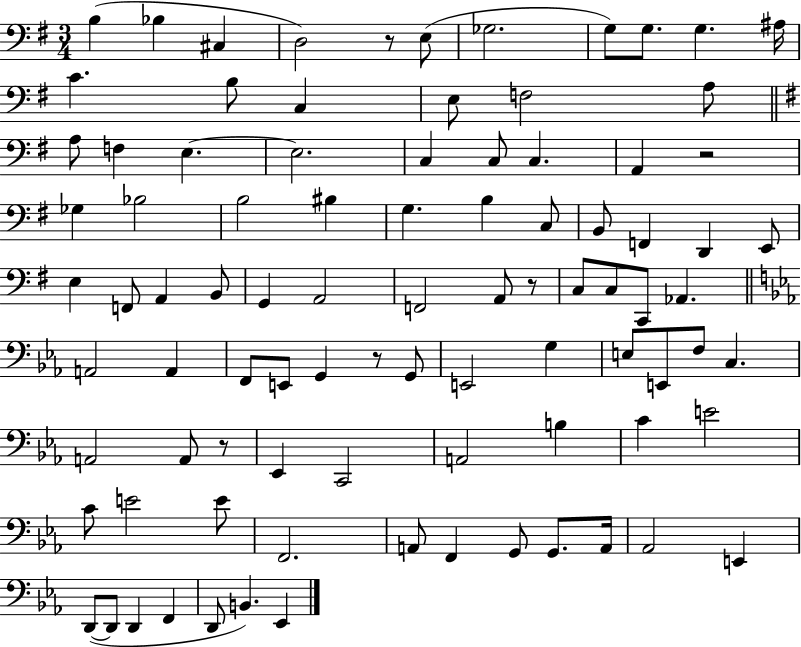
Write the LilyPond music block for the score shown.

{
  \clef bass
  \numericTimeSignature
  \time 3/4
  \key g \major
  b4( bes4 cis4 | d2) r8 e8( | ges2. | g8) g8. g4. ais16 | \break c'4. b8 c4 | e8 f2 a8 | \bar "||" \break \key g \major a8 f4 e4.~ | e2. | c4 c8 c4. | a,4 r2 | \break ges4 bes2 | b2 bis4 | g4. b4 c8 | b,8 f,4 d,4 e,8 | \break e4 f,8 a,4 b,8 | g,4 a,2 | f,2 a,8 r8 | c8 c8 c,8 aes,4. | \break \bar "||" \break \key ees \major a,2 a,4 | f,8 e,8 g,4 r8 g,8 | e,2 g4 | e8 e,8 f8 c4. | \break a,2 a,8 r8 | ees,4 c,2 | a,2 b4 | c'4 e'2 | \break c'8 e'2 e'8 | f,2. | a,8 f,4 g,8 g,8. a,16 | aes,2 e,4 | \break d,8~( d,8 d,4 f,4 | d,8 b,4.) ees,4 | \bar "|."
}